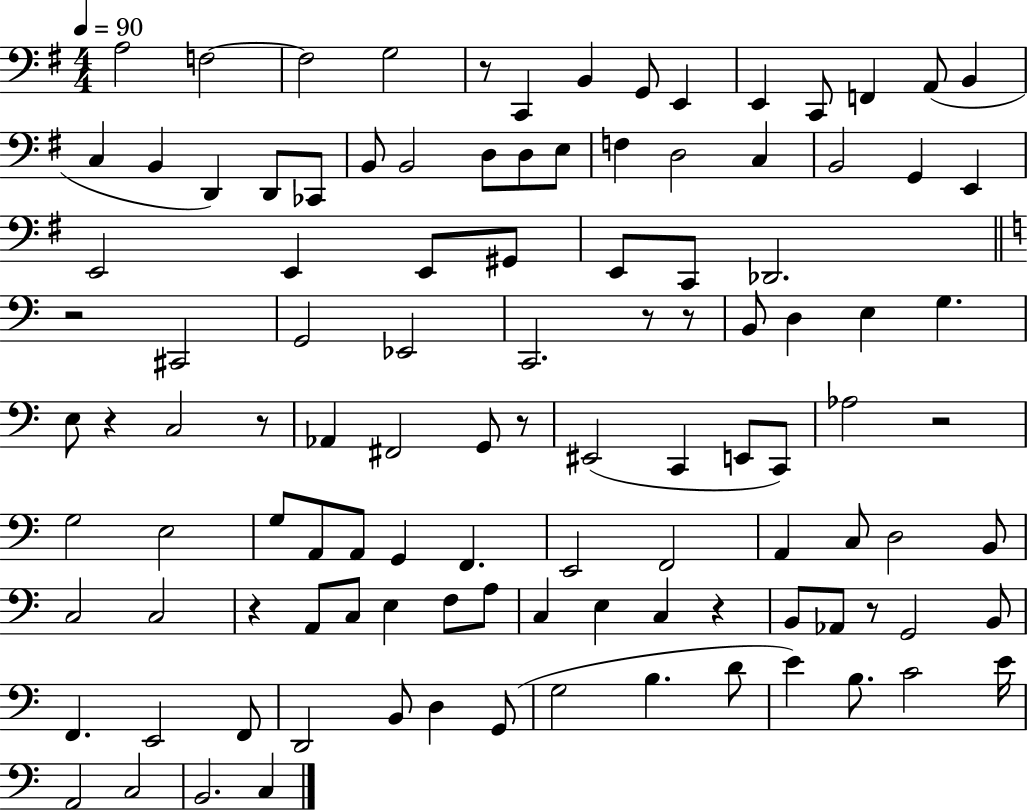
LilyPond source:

{
  \clef bass
  \numericTimeSignature
  \time 4/4
  \key g \major
  \tempo 4 = 90
  a2 f2~ | f2 g2 | r8 c,4 b,4 g,8 e,4 | e,4 c,8 f,4 a,8( b,4 | \break c4 b,4 d,4) d,8 ces,8 | b,8 b,2 d8 d8 e8 | f4 d2 c4 | b,2 g,4 e,4 | \break e,2 e,4 e,8 gis,8 | e,8 c,8 des,2. | \bar "||" \break \key c \major r2 cis,2 | g,2 ees,2 | c,2. r8 r8 | b,8 d4 e4 g4. | \break e8 r4 c2 r8 | aes,4 fis,2 g,8 r8 | eis,2( c,4 e,8 c,8) | aes2 r2 | \break g2 e2 | g8 a,8 a,8 g,4 f,4. | e,2 f,2 | a,4 c8 d2 b,8 | \break c2 c2 | r4 a,8 c8 e4 f8 a8 | c4 e4 c4 r4 | b,8 aes,8 r8 g,2 b,8 | \break f,4. e,2 f,8 | d,2 b,8 d4 g,8( | g2 b4. d'8 | e'4) b8. c'2 e'16 | \break a,2 c2 | b,2. c4 | \bar "|."
}